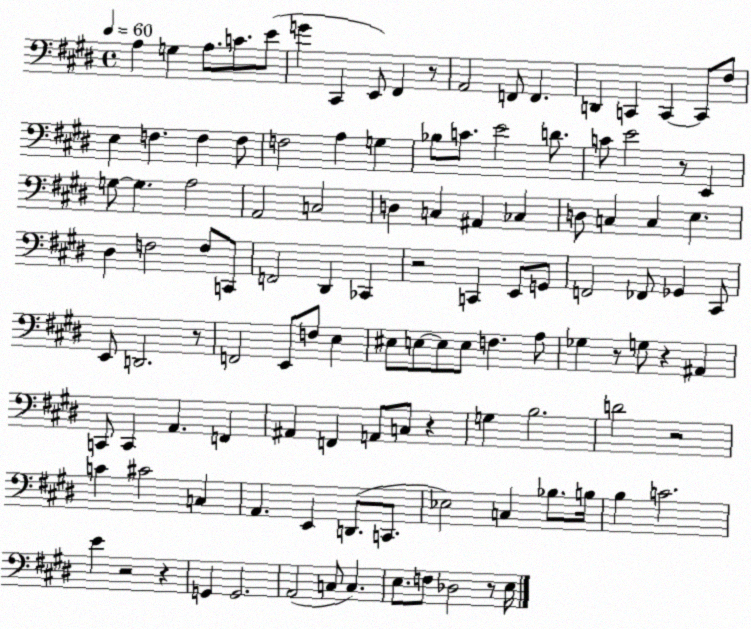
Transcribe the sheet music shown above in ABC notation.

X:1
T:
M:C
L:1/8
Q:1/4=60
K:E clef=bass
A,2 =G,2 A,3/2 =C3/2 (E | =G2 C,,2 E,,) F,,2 z | A,,4 =F,, =F,,3 | =D,,2 =C,,2 =C,,2- =C,, F, |
E,2 =F,3 =F,2 =F, | =F,4 A,2 =G,2 | _B, =C3/2 E4 =D3/2 | =C E4 z E,,2 |
=G,- =G,3 A,4 | A,,4 =C,4 | =D,2 =C,2 ^A,,2 _C,2 | =D, =C,2 =C,2 E,3 |
D,2 =F,4 =F, =C,, | =F,,4 D,,2 _C,,2 | z4 =C,,2 E,, =G,, | =F,,4 _F,, _G,,2 C,, |
E,, =D,,6 z | =F,,4 E,, =F, E,2 | ^E, =E,- =E, =E, =F,3 A, | _G,2 z =G, z2 ^A,,2 |
=C,, =C,,2 A,,3 =F,,2 | ^A,,2 =F,,2 =A,, =C, z2 | =G,2 B,6 | =D4 z4 |
=C2 ^C4 =C,2 | A,,3 E,,2 (=D,,3/2 =C,,3/2 | _E,4) =C,2 _B,3/2 =B,/2 | B,2 =C6 |
E2 z4 z2 | =G,,2 =G,,6 | (A,,4 =C, =C,3) | E,3/2 =F, _D,4 z E,/2 |]